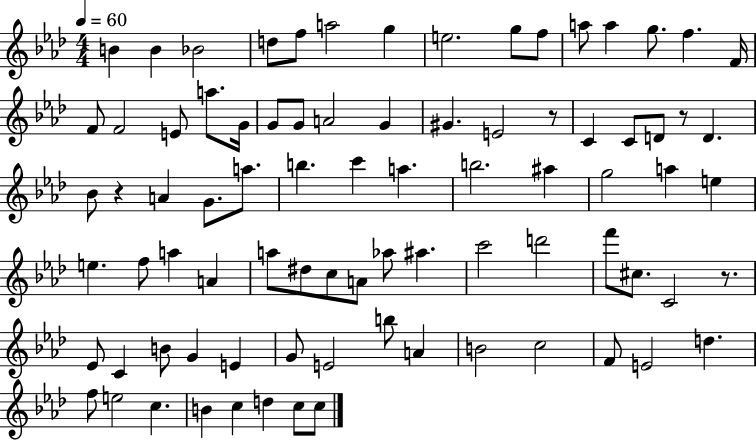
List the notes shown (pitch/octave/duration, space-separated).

B4/q B4/q Bb4/h D5/e F5/e A5/h G5/q E5/h. G5/e F5/e A5/e A5/q G5/e. F5/q. F4/s F4/e F4/h E4/e A5/e. G4/s G4/e G4/e A4/h G4/q G#4/q. E4/h R/e C4/q C4/e D4/e R/e D4/q. Bb4/e R/q A4/q G4/e. A5/e. B5/q. C6/q A5/q. B5/h. A#5/q G5/h A5/q E5/q E5/q. F5/e A5/q A4/q A5/e D#5/e C5/e A4/e Ab5/e A#5/q. C6/h D6/h F6/e C#5/e. C4/h R/e. Eb4/e C4/q B4/e G4/q E4/q G4/e E4/h B5/e A4/q B4/h C5/h F4/e E4/h D5/q. F5/e E5/h C5/q. B4/q C5/q D5/q C5/e C5/e